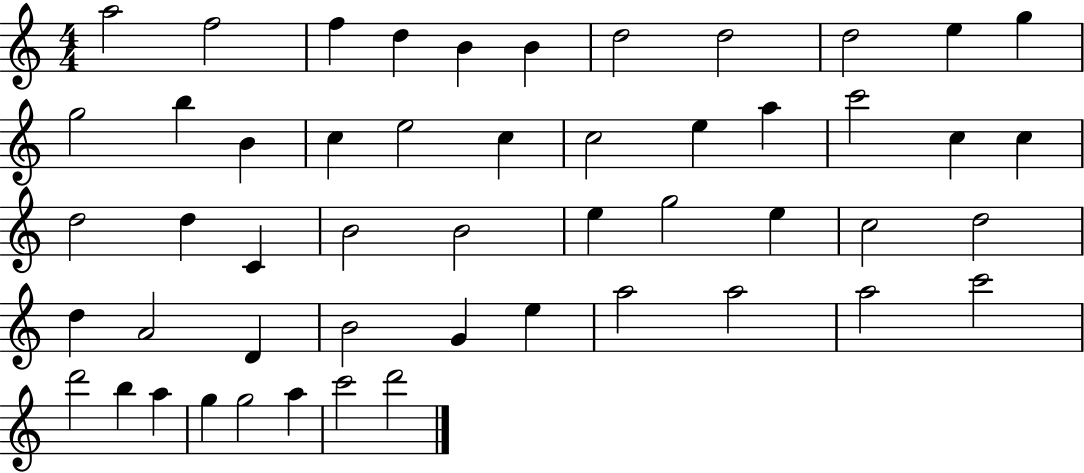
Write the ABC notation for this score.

X:1
T:
M:4/4
L:1/8
K:C
a4 f4 | f2 d2 B2 B2 | d4 d4 | d4 e2 g2 |
g4 b2 B2 | c2 e4 c2 | c4 e2 a2 | c'4 c2 c2 |
d4 d2 C2 | B4 B4 | e2 g4 e2 | c4 d4 |
d2 A4 D2 | B4 G2 e2 | a4 a4 | a4 c'4 |
d'4 b2 a2 | g2 g4 a2 | c'4 d'4 |]